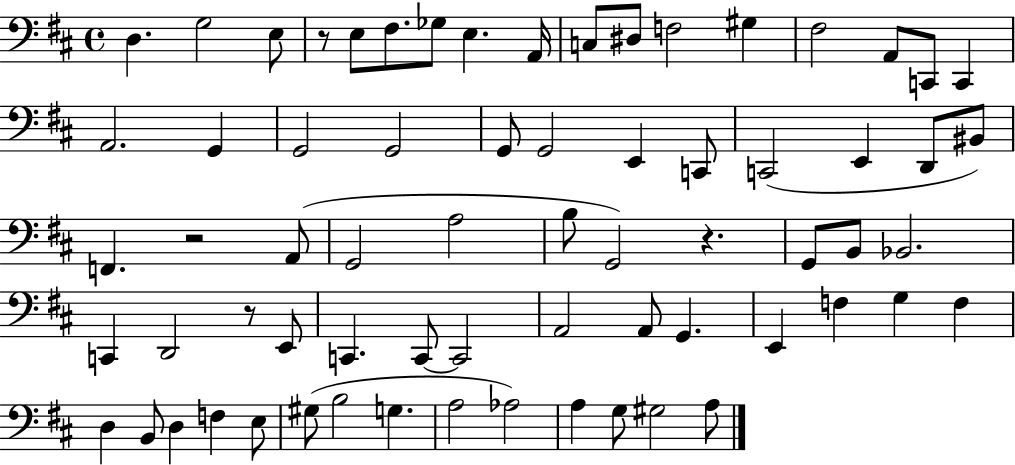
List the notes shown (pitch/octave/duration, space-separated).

D3/q. G3/h E3/e R/e E3/e F#3/e. Gb3/e E3/q. A2/s C3/e D#3/e F3/h G#3/q F#3/h A2/e C2/e C2/q A2/h. G2/q G2/h G2/h G2/e G2/h E2/q C2/e C2/h E2/q D2/e B#2/e F2/q. R/h A2/e G2/h A3/h B3/e G2/h R/q. G2/e B2/e Bb2/h. C2/q D2/h R/e E2/e C2/q. C2/e C2/h A2/h A2/e G2/q. E2/q F3/q G3/q F3/q D3/q B2/e D3/q F3/q E3/e G#3/e B3/h G3/q. A3/h Ab3/h A3/q G3/e G#3/h A3/e